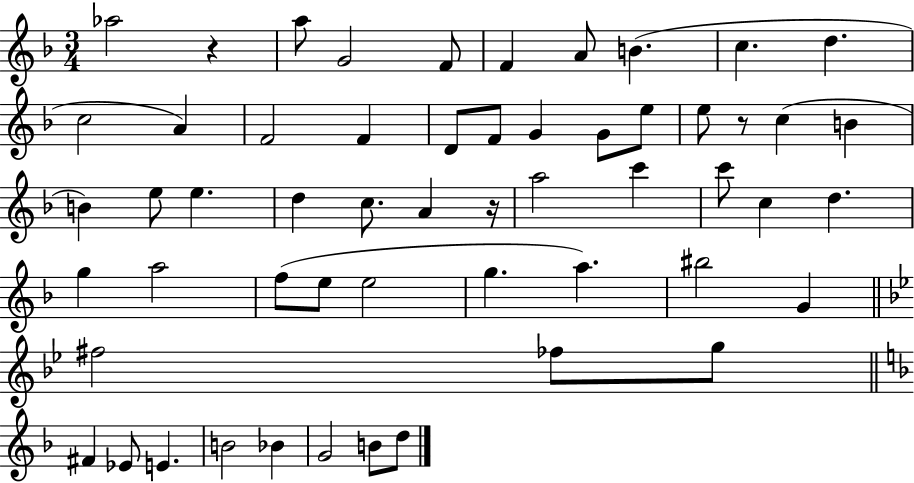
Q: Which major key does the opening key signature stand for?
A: F major